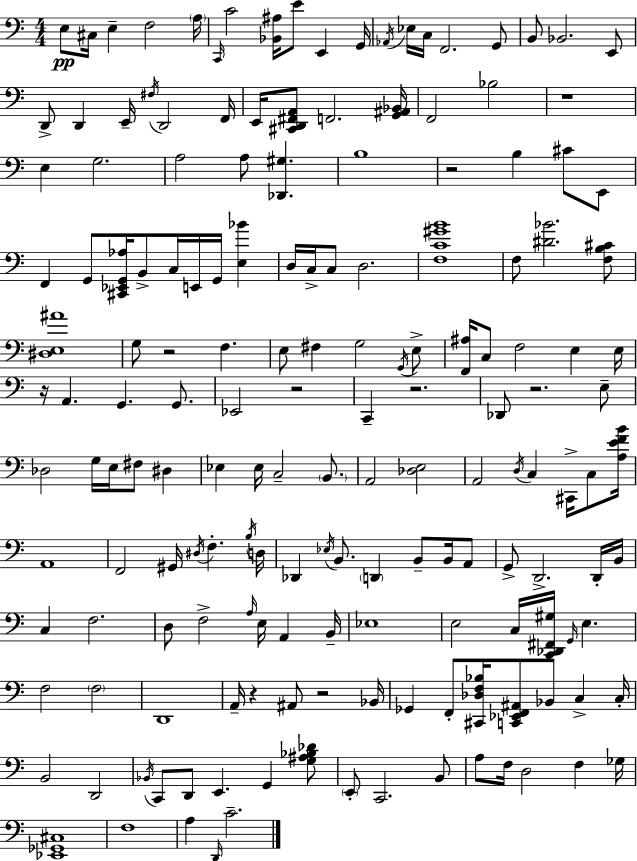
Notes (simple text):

E3/e C#3/s E3/q F3/h A3/s {C2/s} C4/h [Bb2,A#3]/s E4/e E2/q G2/s {Ab2/s} Eb3/s C3/s F2/h. G2/e B2/e Bb2/h. E2/e D2/e D2/q E2/s {F#3/s} D2/h F2/s E2/s [C#2,D2,F#2,A2]/e F2/h. [G2,A#2,Bb2]/s F2/h Bb3/h R/w E3/q G3/h. A3/h A3/e [Db2,G#3]/q. B3/w R/h B3/q C#4/e E2/e F2/q G2/e [C#2,Eb2,G2,Ab3]/s B2/e C3/s E2/s G2/s [E3,Bb4]/q D3/s C3/s C3/e D3/h. [F3,C4,G#4,B4]/w F3/e [D#4,Bb4]/h. [F3,B3,C#4]/e [D#3,E3,A#4]/w G3/e R/h F3/q. E3/e F#3/q G3/h {G2/s} E3/e [F2,A#3]/s C3/e F3/h E3/q E3/s R/s A2/q. G2/q. G2/e. Eb2/h R/h C2/q R/h. Db2/e R/h. E3/e Db3/h G3/s E3/s F#3/e D#3/q Eb3/q Eb3/s C3/h B2/e. A2/h [Db3,E3]/h A2/h {D3/s} C3/q C#2/s C3/e [A3,E4,F4,B4]/s A2/w F2/h G#2/s {D#3/s} F3/q. {B3/s} D3/s Db2/q {Eb3/s} B2/e. D2/q B2/e B2/s A2/e G2/e D2/h. D2/s B2/s C3/q F3/h. D3/e F3/h {A3/s} E3/s A2/q B2/s Eb3/w E3/h C3/s [C2,Db2,F#2,G#3]/s {G2/s} E3/q. F3/h F3/h D2/w A2/s R/q A#2/e R/h Bb2/s Gb2/q F2/e [C#2,Db3,F3,Bb3]/s [C2,Eb2,F2,A#2]/e Bb2/e C3/q C3/s B2/h D2/h {Bb2/s} C2/e D2/e E2/q. G2/q [G3,A#3,Bb3,Db4]/e E2/e C2/h. B2/e A3/e F3/s D3/h F3/q Gb3/s [Eb2,Gb2,C#3]/w F3/w A3/q {D2/s} C4/h.